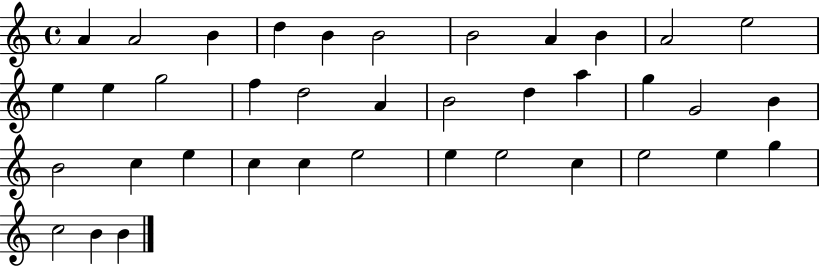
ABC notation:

X:1
T:
M:C
L:1/8
K:C
A2 A4 B2 | d2 B2 B4 | B4 A2 B2 | A4 e4 |
e2 e2 g4 | f2 d4 A2 | B4 d2 a2 | g2 G4 B2 |
B4 c2 e2 | c2 c2 e4 | e2 e4 c2 | e4 e2 g2 |
c4 B2 B2 |]